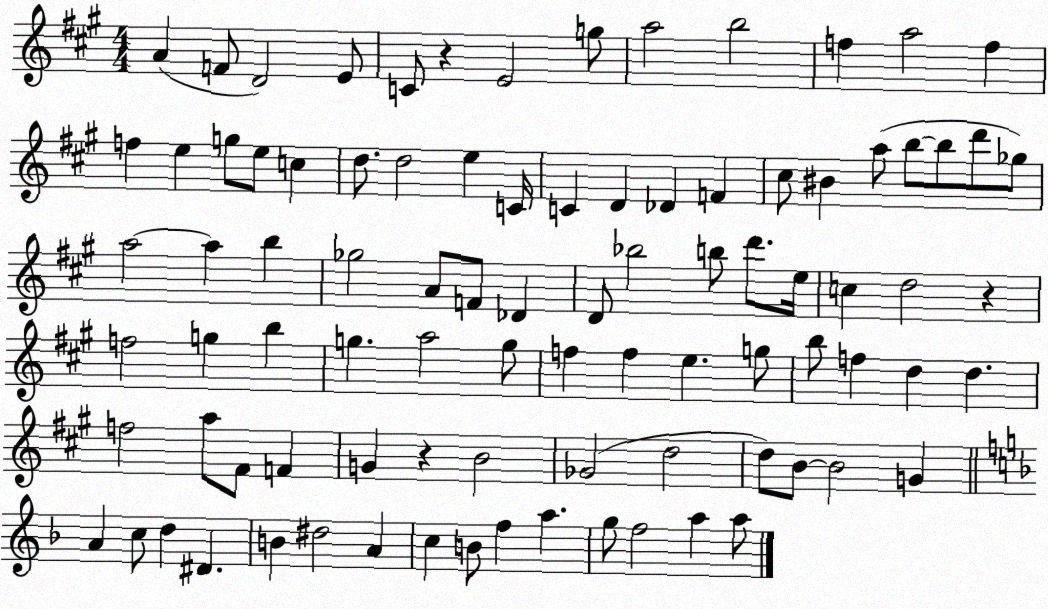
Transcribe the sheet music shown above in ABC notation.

X:1
T:
M:4/4
L:1/8
K:A
(A2 =F D4) E | =C z2 E4 =g | a4 b4 | =f2 a4 =f2 |
=f2 e2 =g e =c2 | d3/2 d4 e2 =C/2 | =C2 D2 _D2 =F2 | c ^B2 (a =b- =b d' _g) |
a4- a2 b2 | _g4 A =F _D2 | D _b4 =b d'3/2 e/2 | =c2 d4 z2 |
=f4 =g2 b2 | =g3 a4 =g | =f2 =f2 e3 =g | b =f2 d2 d3 |
=f4 a ^F =F2 | =G2 z2 B4 | (_G4 d4 | d) B- B4 =G2 ||
K:F
A2 c d2 ^D3 | =B2 ^d4 A2 | c2 =B f2 a3 | g f4 a2 a |]